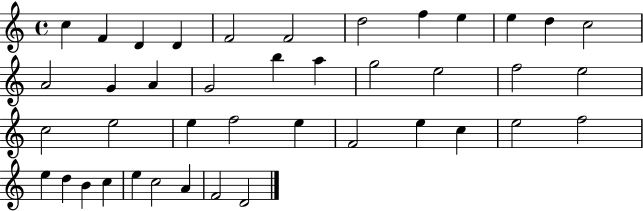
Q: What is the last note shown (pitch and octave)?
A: D4